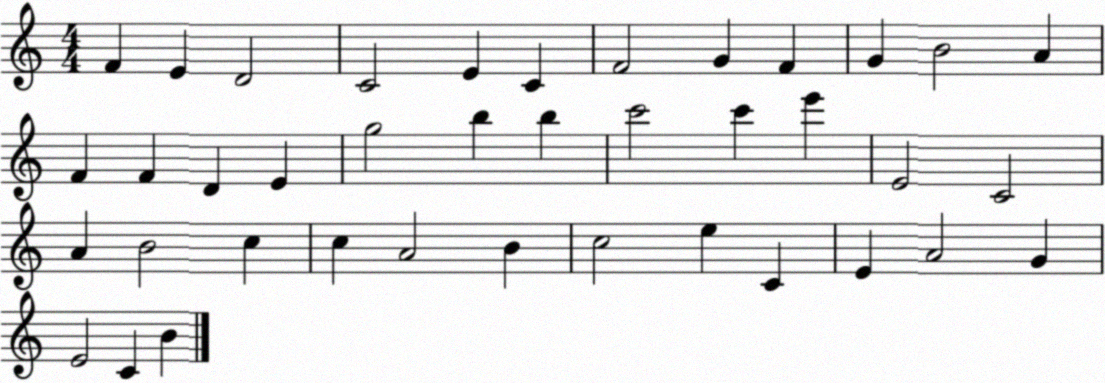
X:1
T:
M:4/4
L:1/8
K:C
F2 E2 D4 | C4 E2 C2 | F4 G2 F2 | G2 B4 A2 |
F2 F2 D2 E2 | g4 b2 b2 | c'4 c'2 e'2 | E4 C4 |
A2 B4 c2 | c2 A4 B2 | c4 e2 C2 | E2 A4 G2 |
E4 C2 B2 |]